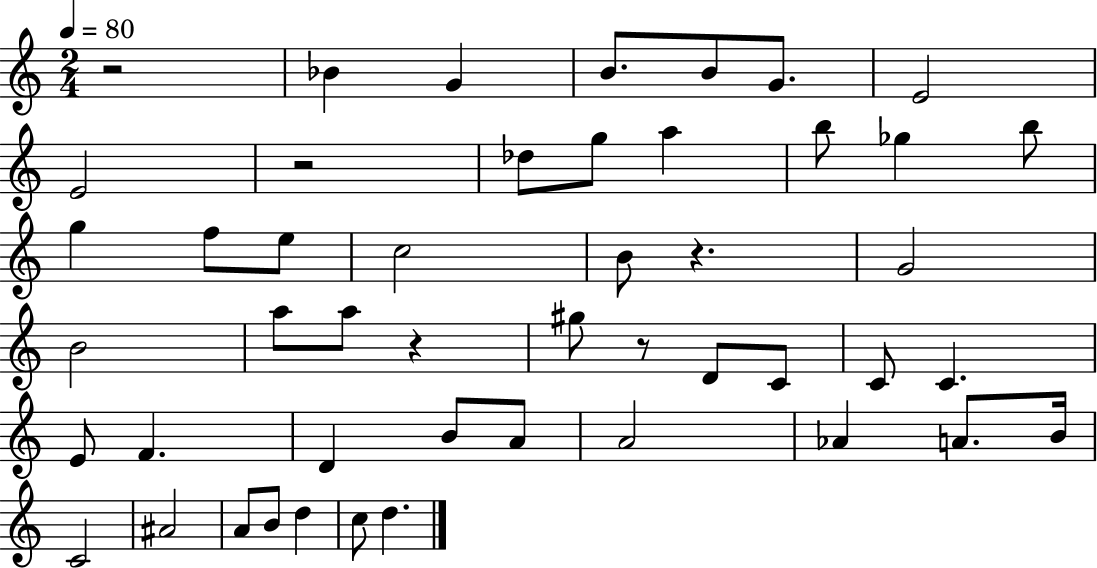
X:1
T:
M:2/4
L:1/8
Q:1/4=80
K:C
z4 | _B2 G2 | B3/2 B G3/2 | E4 |
E4 | z4 | _d g a2 | b _g2 b |
g2 f e | c4 | B z3 | G4 |
B4 | a a z2 | ^g z D C | C C3 |
E F3 | D2 B A | A4 | _A2 =A3/2 B/2 |
C4 | ^A4 | A B d2 | c d3 |]